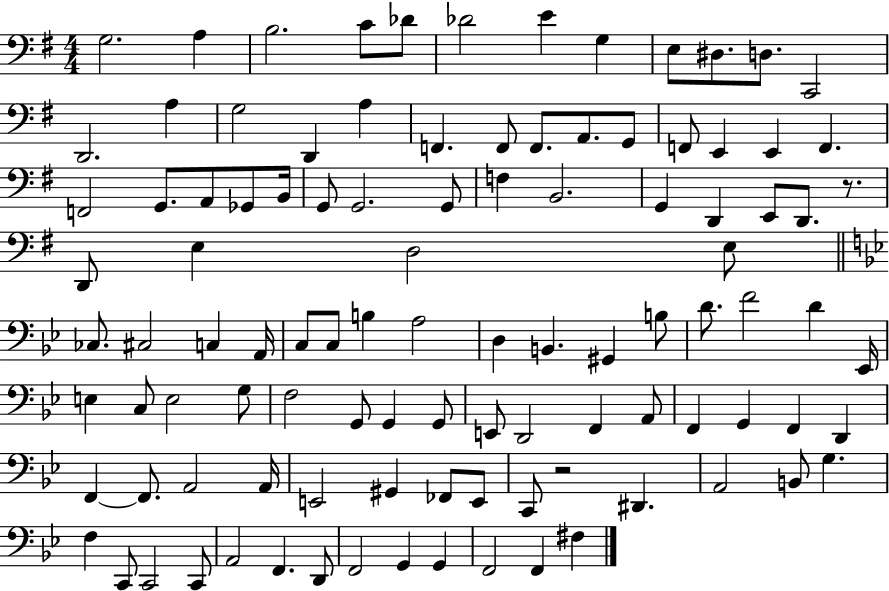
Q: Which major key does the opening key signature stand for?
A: G major